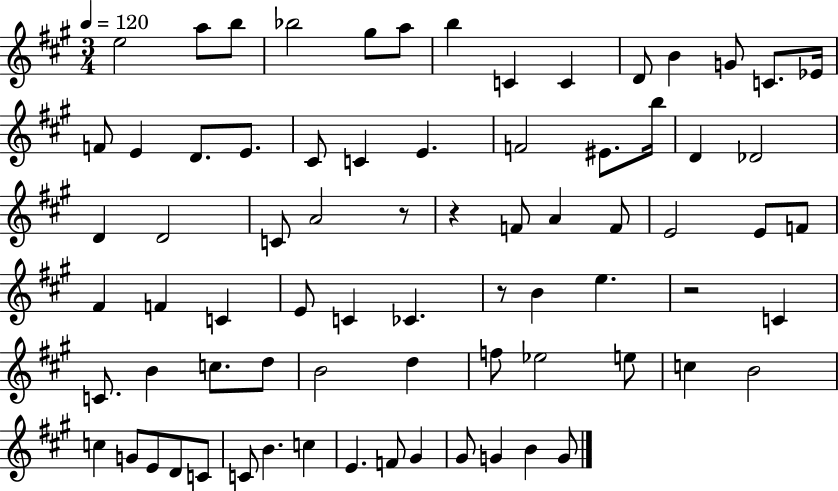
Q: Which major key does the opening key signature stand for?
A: A major